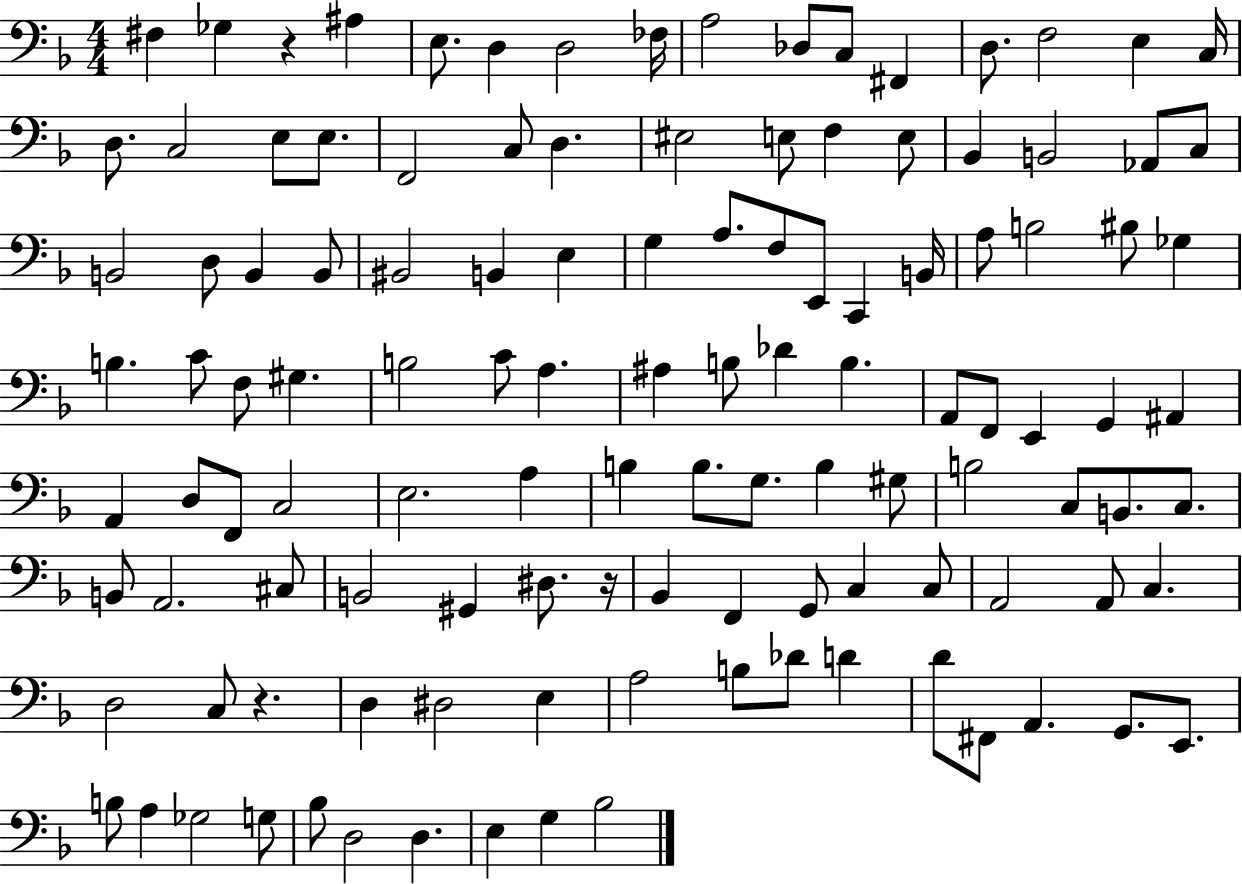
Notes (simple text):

F#3/q Gb3/q R/q A#3/q E3/e. D3/q D3/h Fb3/s A3/h Db3/e C3/e F#2/q D3/e. F3/h E3/q C3/s D3/e. C3/h E3/e E3/e. F2/h C3/e D3/q. E#3/h E3/e F3/q E3/e Bb2/q B2/h Ab2/e C3/e B2/h D3/e B2/q B2/e B#2/h B2/q E3/q G3/q A3/e. F3/e E2/e C2/q B2/s A3/e B3/h B#3/e Gb3/q B3/q. C4/e F3/e G#3/q. B3/h C4/e A3/q. A#3/q B3/e Db4/q B3/q. A2/e F2/e E2/q G2/q A#2/q A2/q D3/e F2/e C3/h E3/h. A3/q B3/q B3/e. G3/e. B3/q G#3/e B3/h C3/e B2/e. C3/e. B2/e A2/h. C#3/e B2/h G#2/q D#3/e. R/s Bb2/q F2/q G2/e C3/q C3/e A2/h A2/e C3/q. D3/h C3/e R/q. D3/q D#3/h E3/q A3/h B3/e Db4/e D4/q D4/e F#2/e A2/q. G2/e. E2/e. B3/e A3/q Gb3/h G3/e Bb3/e D3/h D3/q. E3/q G3/q Bb3/h